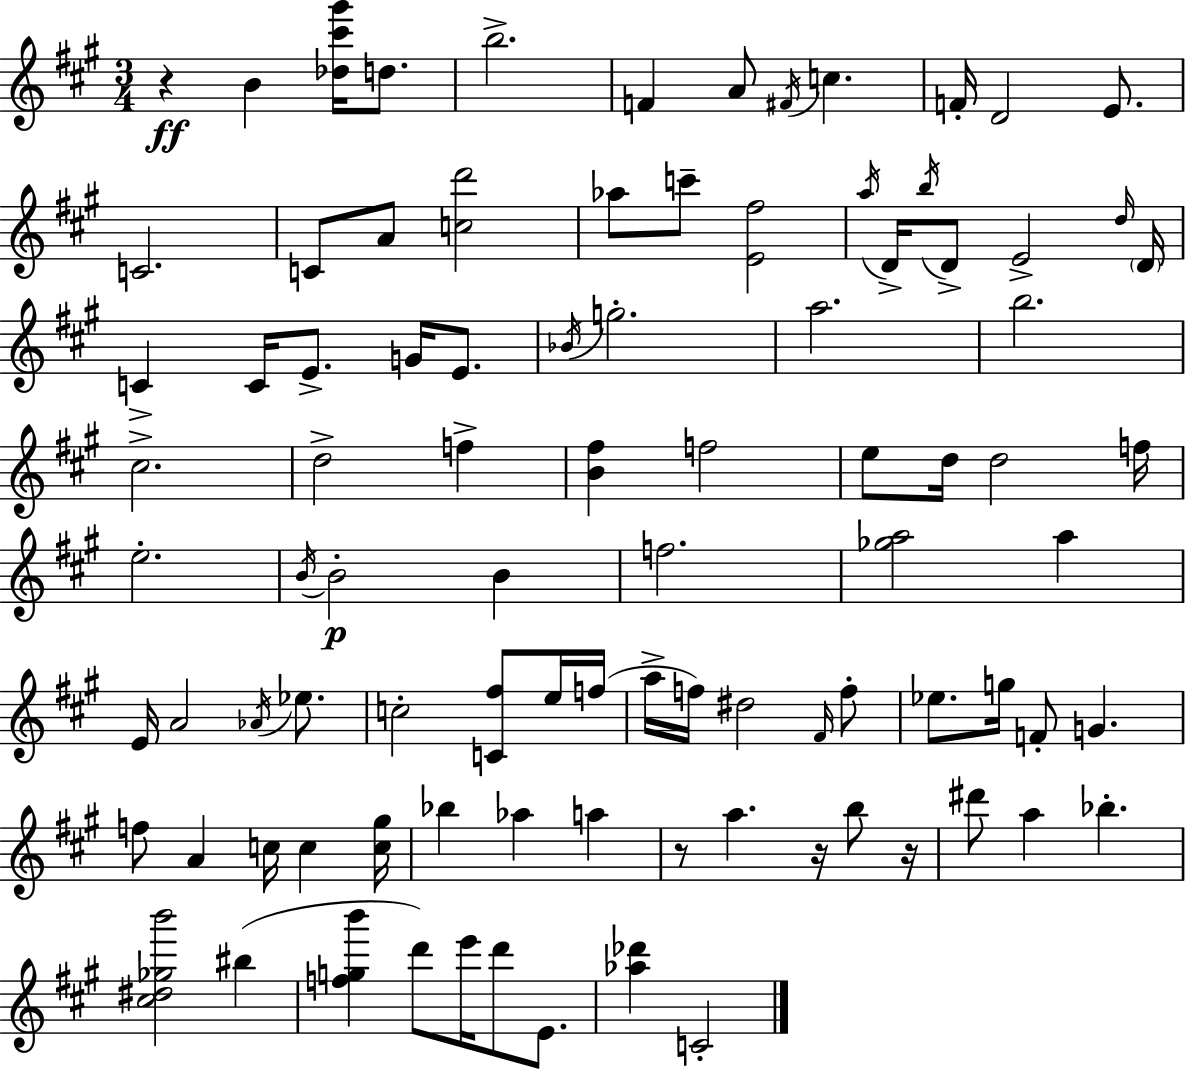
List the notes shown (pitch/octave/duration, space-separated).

R/q B4/q [Db5,C#6,G#6]/s D5/e. B5/h. F4/q A4/e {F#4/s} C5/q. F4/s D4/h E4/e. C4/h. C4/e A4/e [C5,D6]/h Ab5/e C6/e [E4,F#5]/h {A5/s} D4/s {B5/s} D4/e E4/h {D5/s} D4/s C4/q C4/s E4/e. G4/s E4/e. {Bb4/s} G5/h. A5/h. B5/h. C#5/h. D5/h F5/q [B4,F#5]/q F5/h E5/e D5/s D5/h F5/s E5/h. {B4/s} B4/h B4/q F5/h. [Gb5,A5]/h A5/q E4/s A4/h {Ab4/s} Eb5/e. C5/h [C4,F#5]/e E5/s F5/s A5/s F5/s D#5/h {F#4/s} F5/e Eb5/e. G5/s F4/e G4/q. F5/e A4/q C5/s C5/q [C5,G#5]/s Bb5/q Ab5/q A5/q R/e A5/q. R/s B5/e R/s D#6/e A5/q Bb5/q. [C#5,D#5,Gb5,B6]/h B#5/q [F5,G5,B6]/q D6/e E6/s D6/e E4/e. [Ab5,Db6]/q C4/h